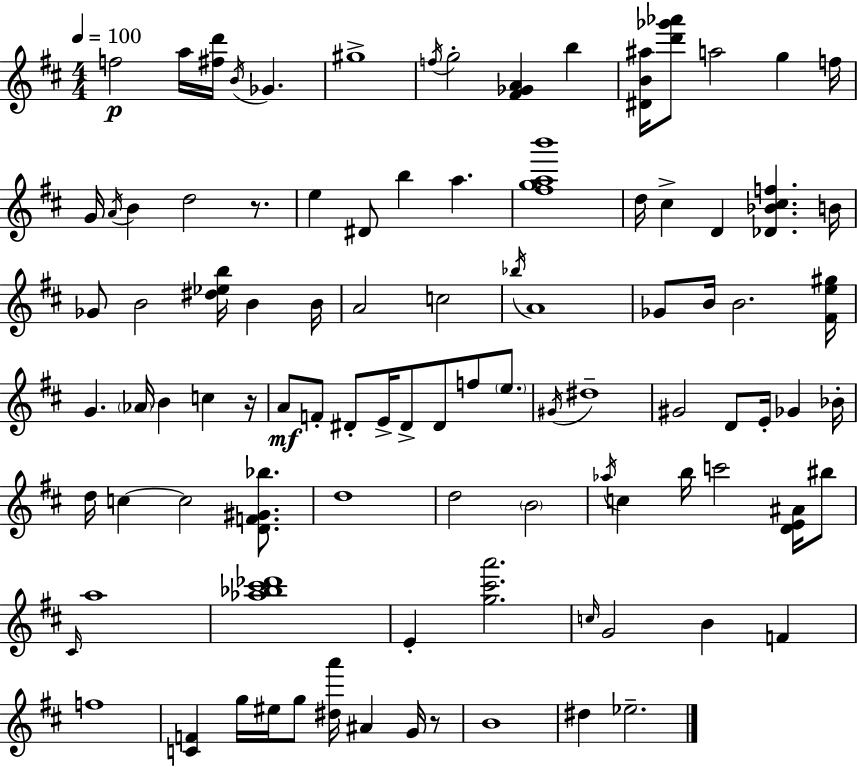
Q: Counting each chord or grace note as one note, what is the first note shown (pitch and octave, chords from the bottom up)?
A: F5